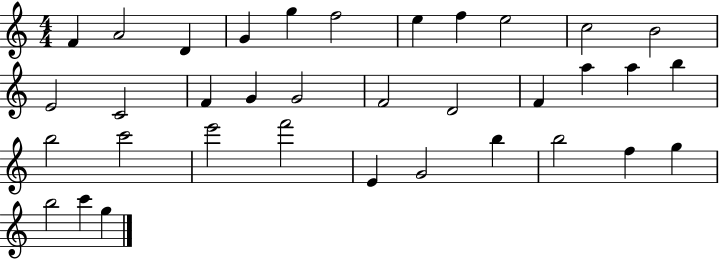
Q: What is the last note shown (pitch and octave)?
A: G5